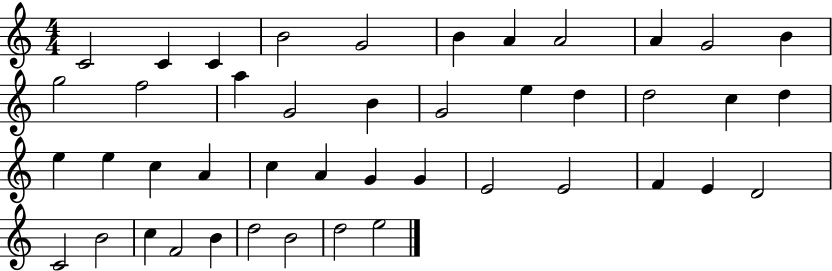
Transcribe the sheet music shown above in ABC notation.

X:1
T:
M:4/4
L:1/8
K:C
C4 C2 C2 | B4 G4 | B2 A2 A4 | A2 G4 B2 |
g4 f4 | a2 G4 B2 | G4 e2 d2 | d4 c2 d2 |
e2 e2 c2 A2 | c2 A2 G2 G2 | E4 E4 | F2 E2 D4 |
C4 B4 | c2 F4 B2 | d4 B4 | d4 e4 |]